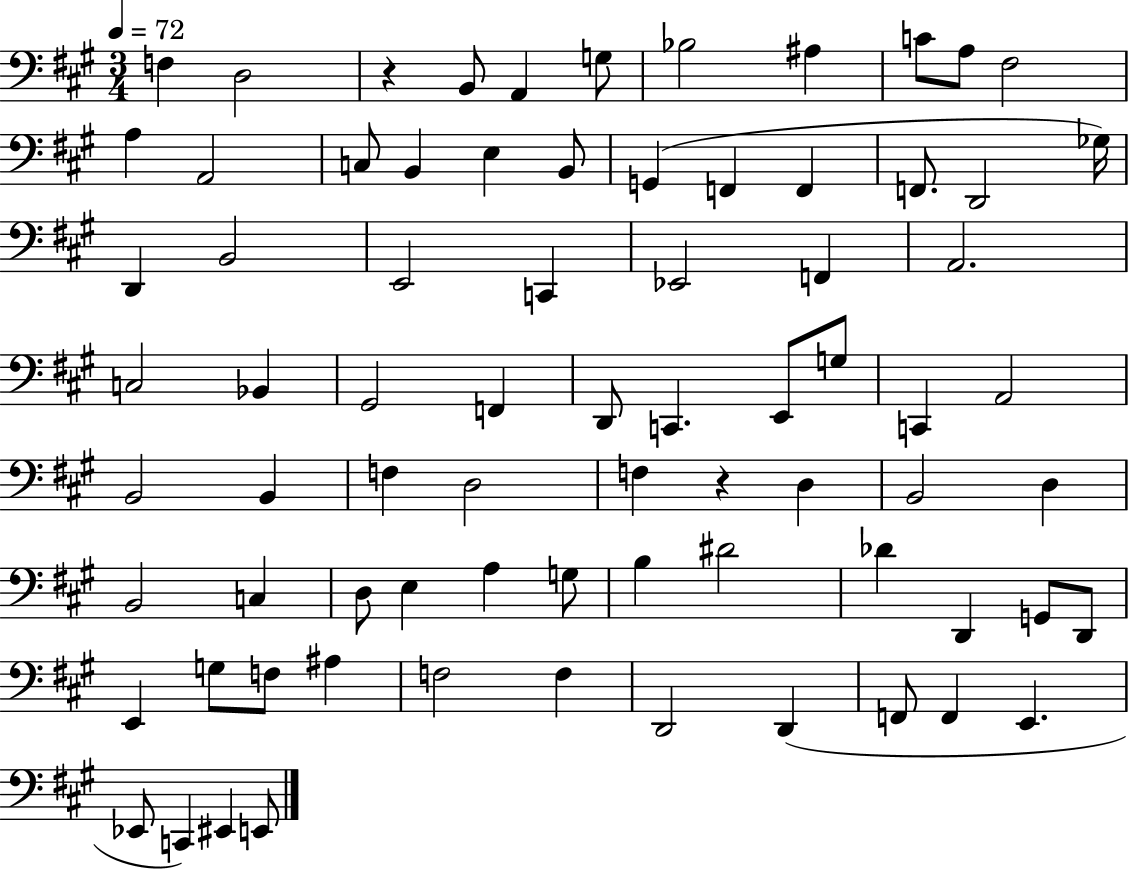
{
  \clef bass
  \numericTimeSignature
  \time 3/4
  \key a \major
  \tempo 4 = 72
  f4 d2 | r4 b,8 a,4 g8 | bes2 ais4 | c'8 a8 fis2 | \break a4 a,2 | c8 b,4 e4 b,8 | g,4( f,4 f,4 | f,8. d,2 ges16) | \break d,4 b,2 | e,2 c,4 | ees,2 f,4 | a,2. | \break c2 bes,4 | gis,2 f,4 | d,8 c,4. e,8 g8 | c,4 a,2 | \break b,2 b,4 | f4 d2 | f4 r4 d4 | b,2 d4 | \break b,2 c4 | d8 e4 a4 g8 | b4 dis'2 | des'4 d,4 g,8 d,8 | \break e,4 g8 f8 ais4 | f2 f4 | d,2 d,4( | f,8 f,4 e,4. | \break ees,8 c,4) eis,4 e,8 | \bar "|."
}